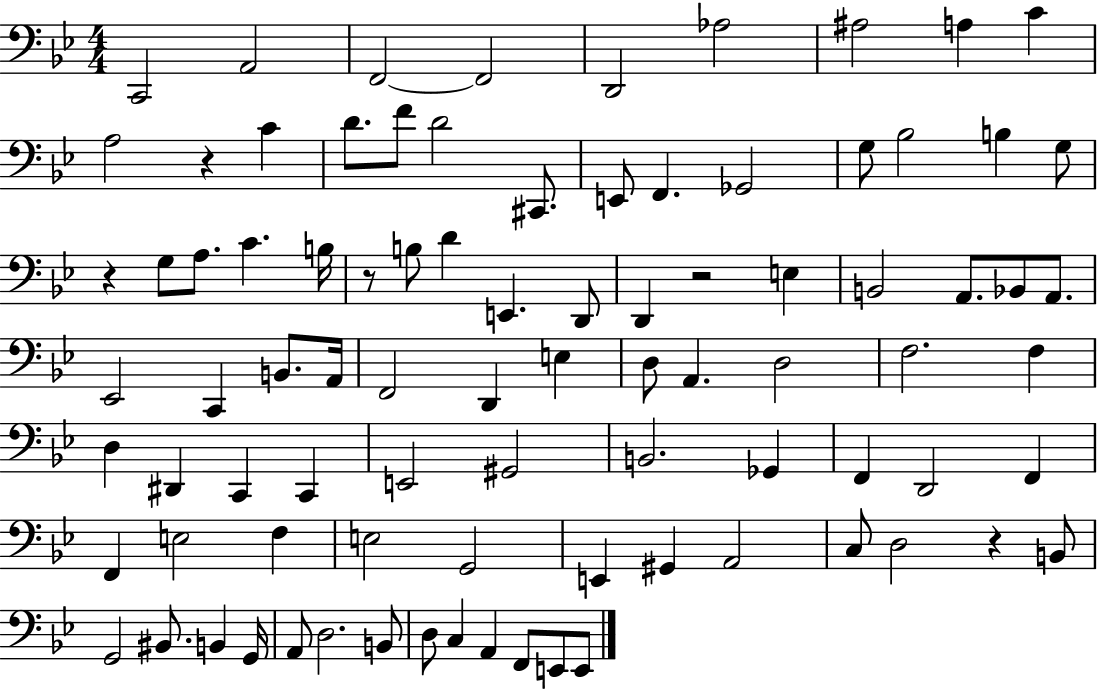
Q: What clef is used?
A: bass